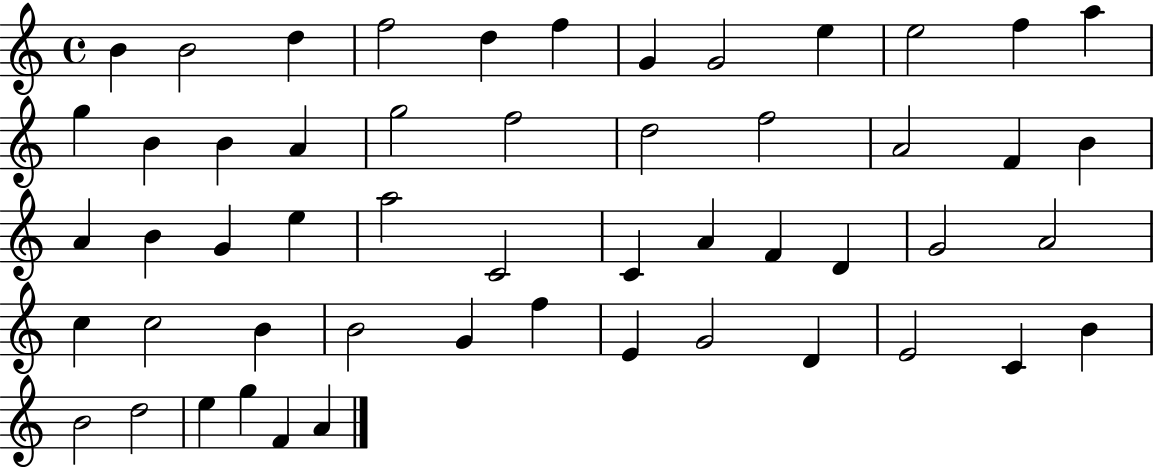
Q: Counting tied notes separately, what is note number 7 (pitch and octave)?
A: G4